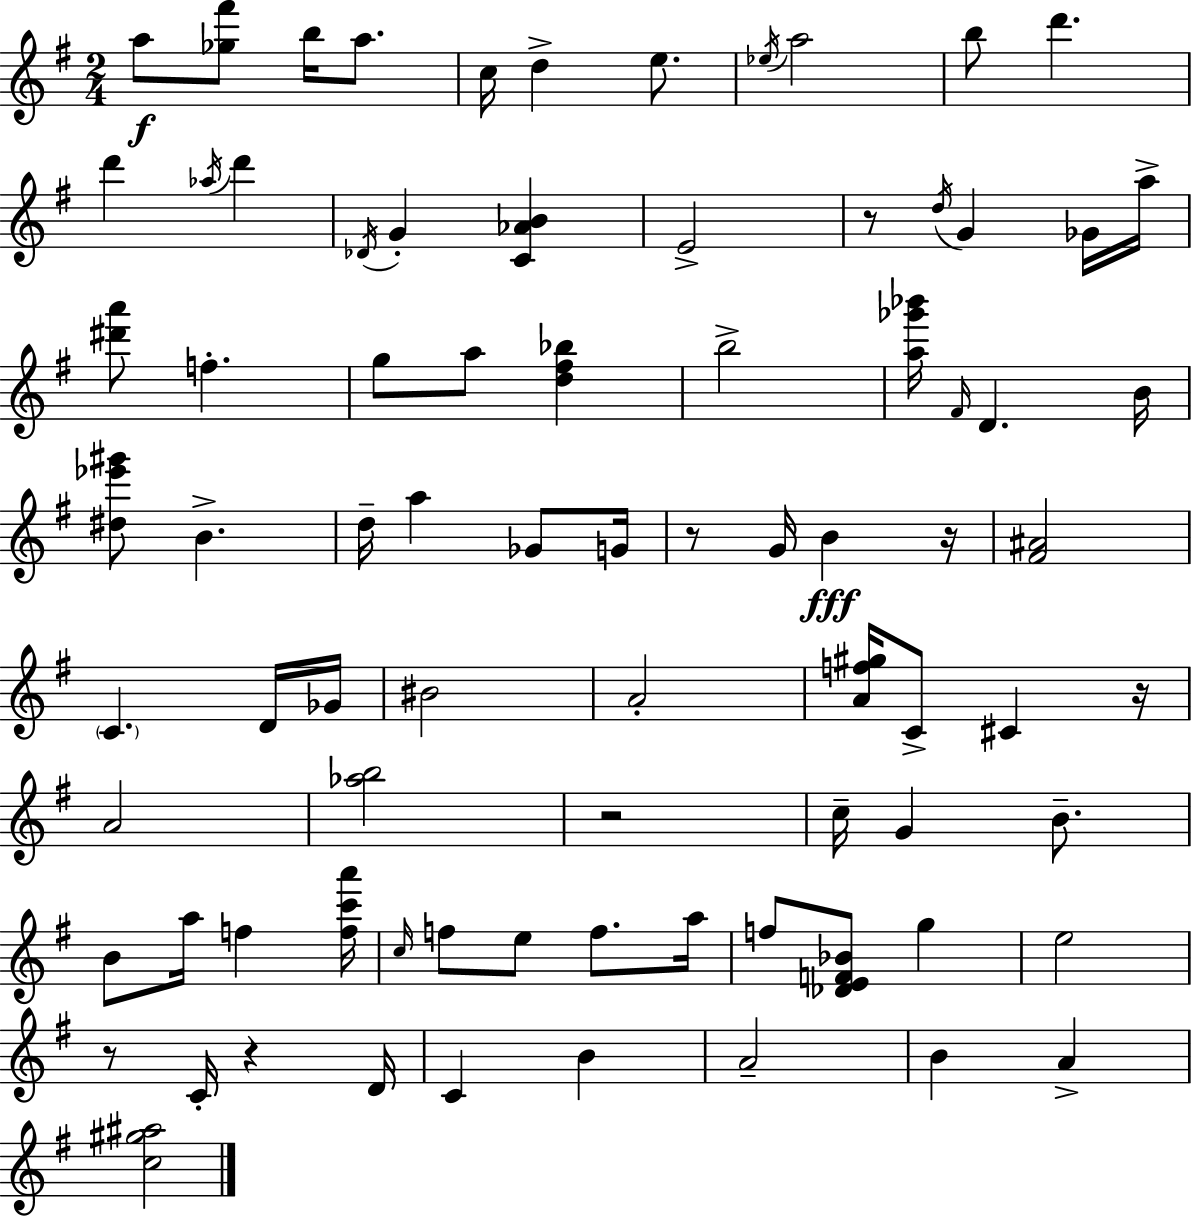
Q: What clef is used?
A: treble